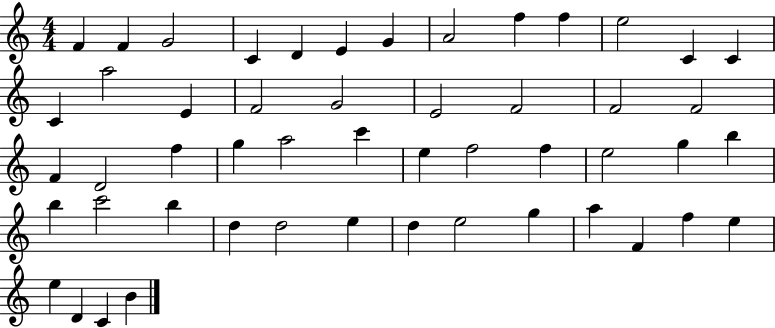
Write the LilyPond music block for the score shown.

{
  \clef treble
  \numericTimeSignature
  \time 4/4
  \key c \major
  f'4 f'4 g'2 | c'4 d'4 e'4 g'4 | a'2 f''4 f''4 | e''2 c'4 c'4 | \break c'4 a''2 e'4 | f'2 g'2 | e'2 f'2 | f'2 f'2 | \break f'4 d'2 f''4 | g''4 a''2 c'''4 | e''4 f''2 f''4 | e''2 g''4 b''4 | \break b''4 c'''2 b''4 | d''4 d''2 e''4 | d''4 e''2 g''4 | a''4 f'4 f''4 e''4 | \break e''4 d'4 c'4 b'4 | \bar "|."
}